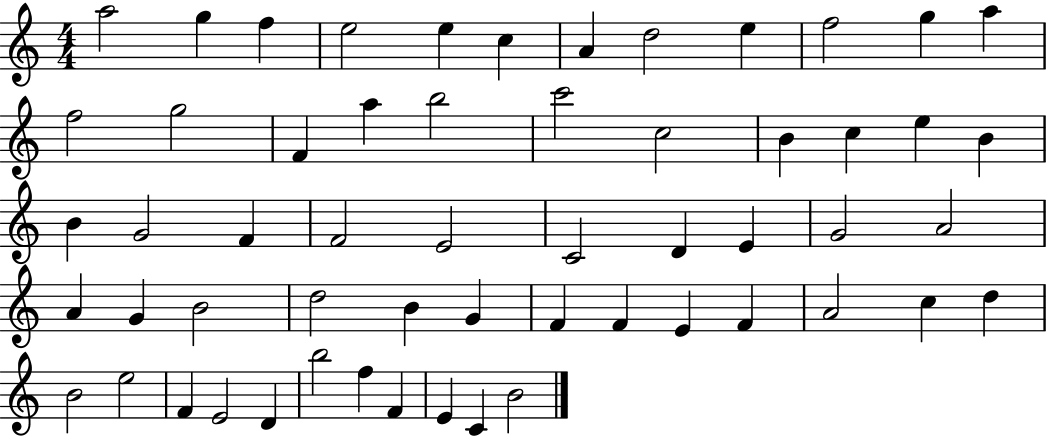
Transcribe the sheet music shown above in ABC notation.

X:1
T:
M:4/4
L:1/8
K:C
a4 g2 f2 | e4 e2 c2 | A2 d4 e2 | f4 g2 a2 |
f4 g4 | F2 a2 b4 | c'4 c4 | B2 c2 e2 B2 |
B2 G4 F2 | F4 E4 | C4 D2 E2 | G4 A4 |
A2 G2 B4 | d4 B2 G2 | F2 F2 E2 F2 | A4 c2 d2 |
B4 e4 | F2 E4 D2 | b4 f2 F2 | E2 C2 B4 |]